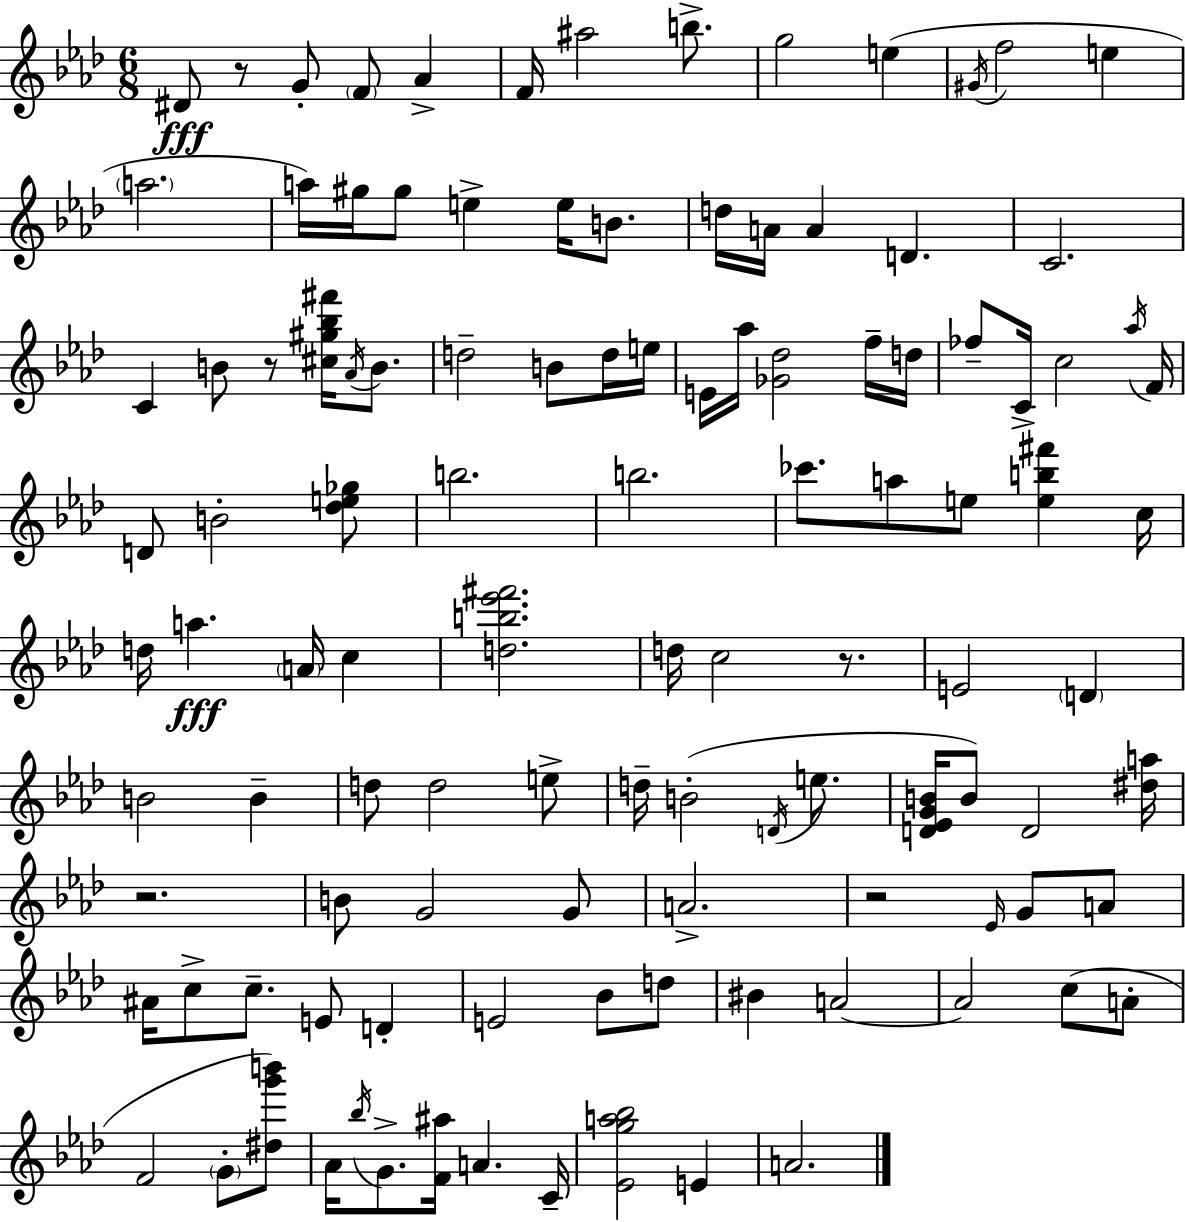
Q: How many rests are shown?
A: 5